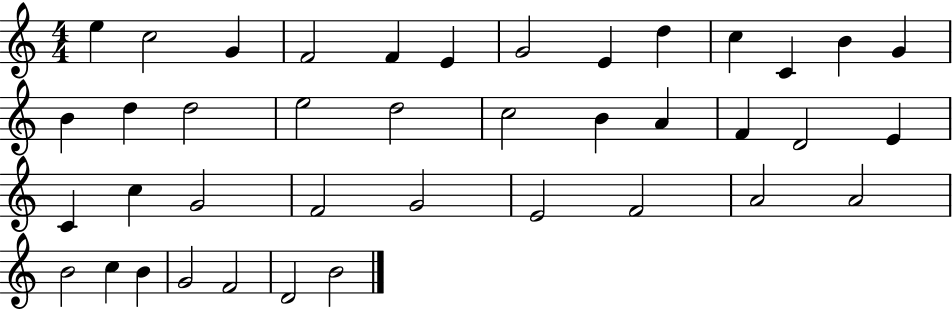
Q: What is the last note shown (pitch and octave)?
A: B4